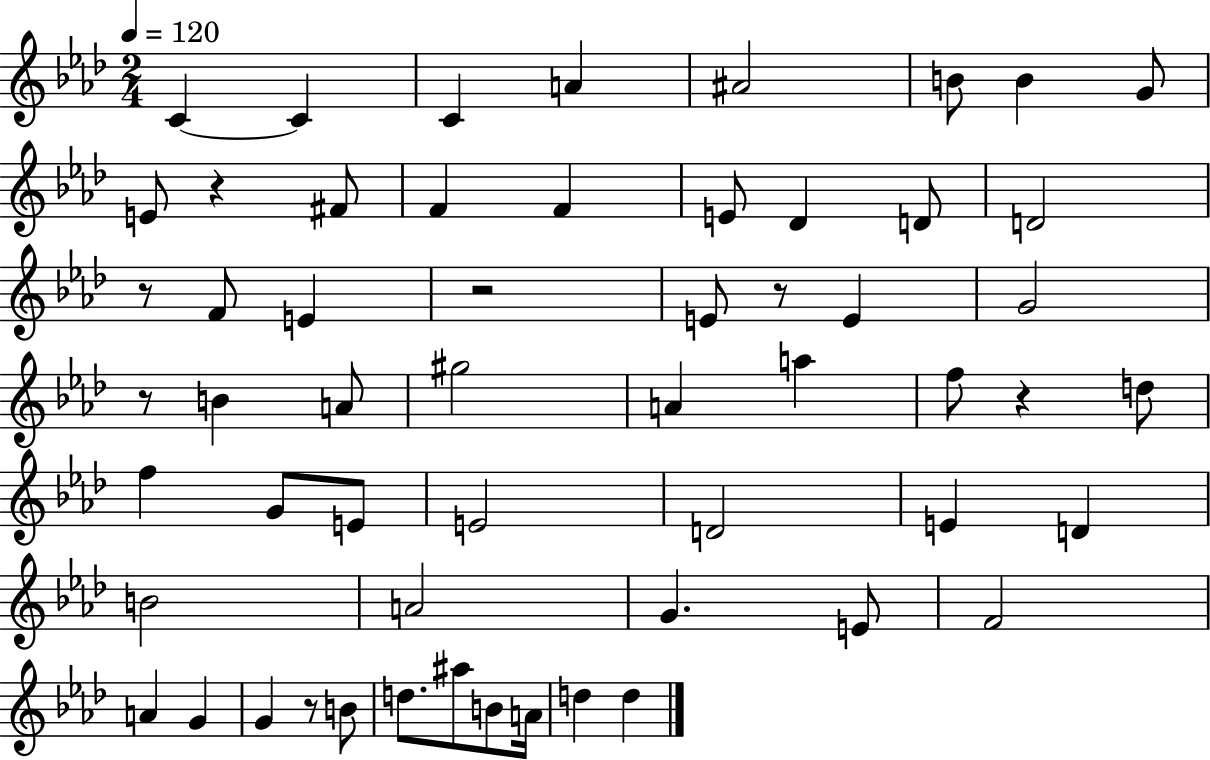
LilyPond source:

{
  \clef treble
  \numericTimeSignature
  \time 2/4
  \key aes \major
  \tempo 4 = 120
  c'4~ c'4 | c'4 a'4 | ais'2 | b'8 b'4 g'8 | \break e'8 r4 fis'8 | f'4 f'4 | e'8 des'4 d'8 | d'2 | \break r8 f'8 e'4 | r2 | e'8 r8 e'4 | g'2 | \break r8 b'4 a'8 | gis''2 | a'4 a''4 | f''8 r4 d''8 | \break f''4 g'8 e'8 | e'2 | d'2 | e'4 d'4 | \break b'2 | a'2 | g'4. e'8 | f'2 | \break a'4 g'4 | g'4 r8 b'8 | d''8. ais''8 b'8 a'16 | d''4 d''4 | \break \bar "|."
}